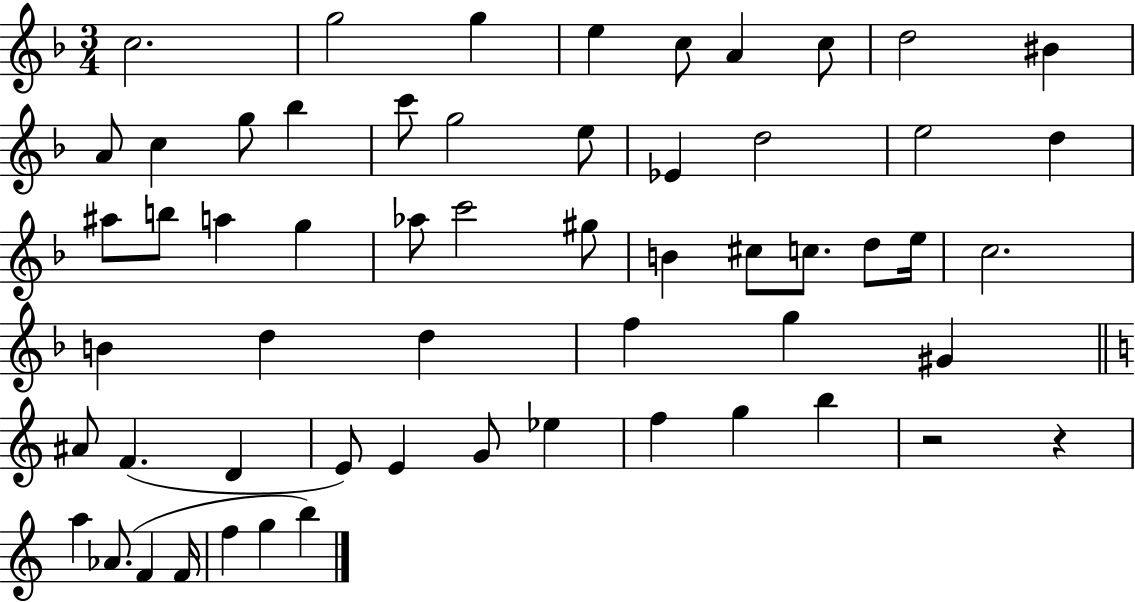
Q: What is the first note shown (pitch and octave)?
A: C5